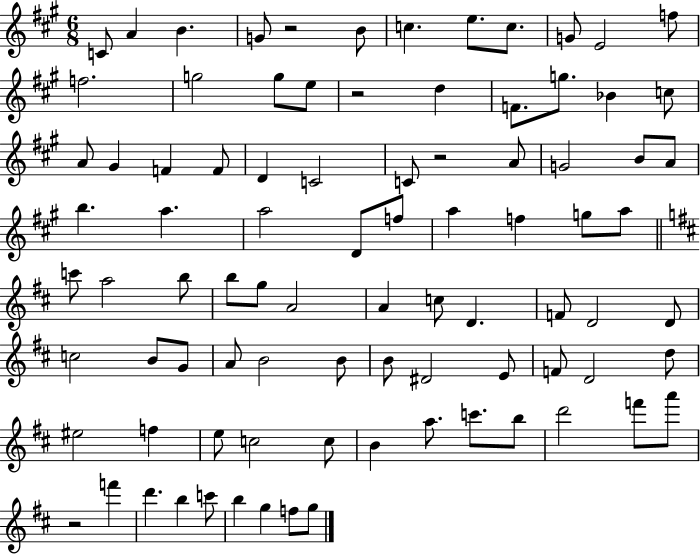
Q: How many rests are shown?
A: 4